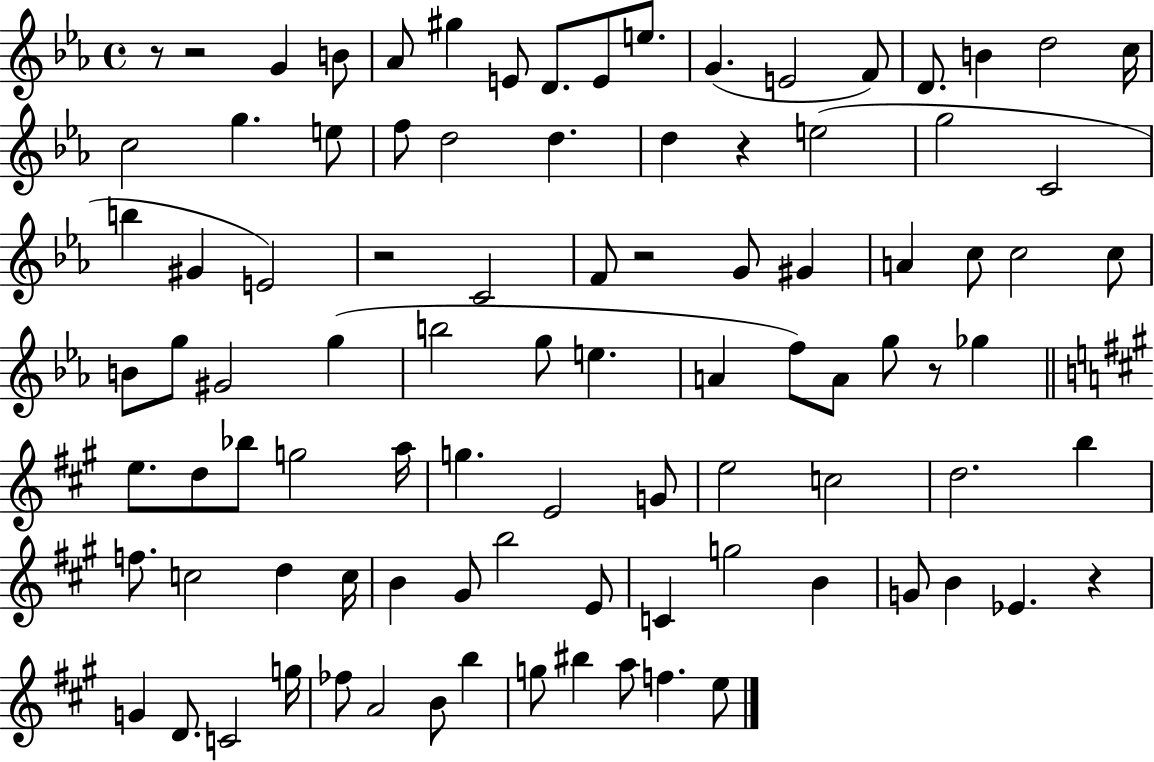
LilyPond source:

{
  \clef treble
  \time 4/4
  \defaultTimeSignature
  \key ees \major
  r8 r2 g'4 b'8 | aes'8 gis''4 e'8 d'8. e'8 e''8. | g'4.( e'2 f'8) | d'8. b'4 d''2 c''16 | \break c''2 g''4. e''8 | f''8 d''2 d''4. | d''4 r4 e''2( | g''2 c'2 | \break b''4 gis'4 e'2) | r2 c'2 | f'8 r2 g'8 gis'4 | a'4 c''8 c''2 c''8 | \break b'8 g''8 gis'2 g''4( | b''2 g''8 e''4. | a'4 f''8) a'8 g''8 r8 ges''4 | \bar "||" \break \key a \major e''8. d''8 bes''8 g''2 a''16 | g''4. e'2 g'8 | e''2 c''2 | d''2. b''4 | \break f''8. c''2 d''4 c''16 | b'4 gis'8 b''2 e'8 | c'4 g''2 b'4 | g'8 b'4 ees'4. r4 | \break g'4 d'8. c'2 g''16 | fes''8 a'2 b'8 b''4 | g''8 bis''4 a''8 f''4. e''8 | \bar "|."
}